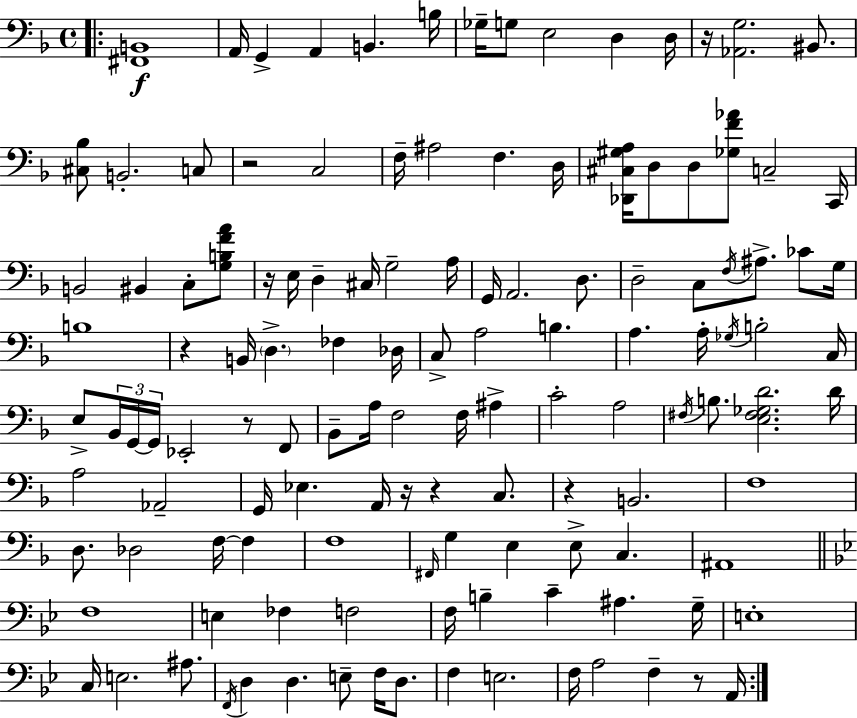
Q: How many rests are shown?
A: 9